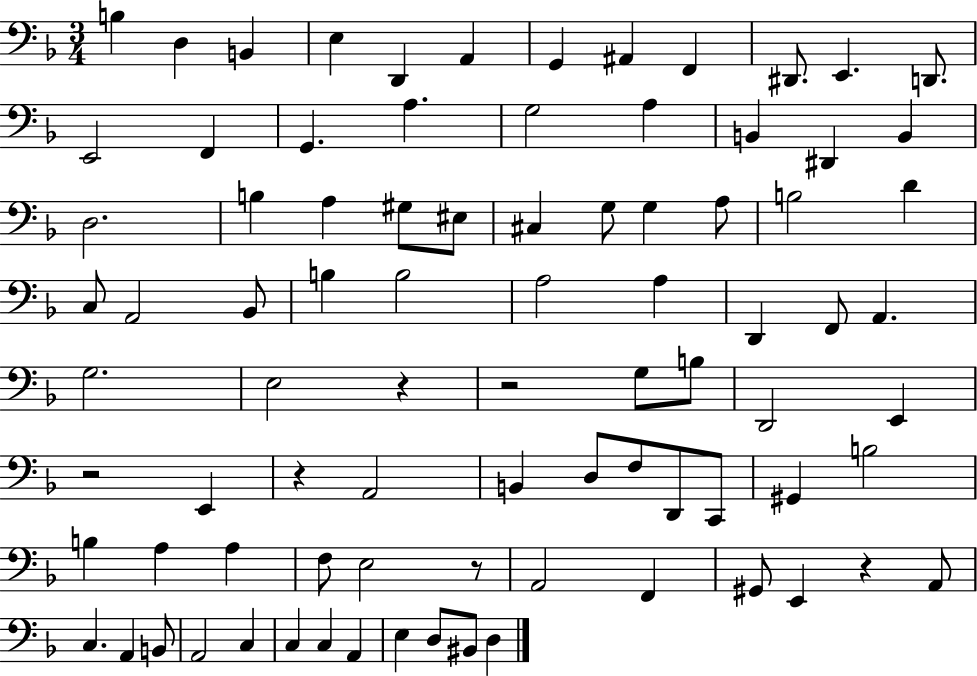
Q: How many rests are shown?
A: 6